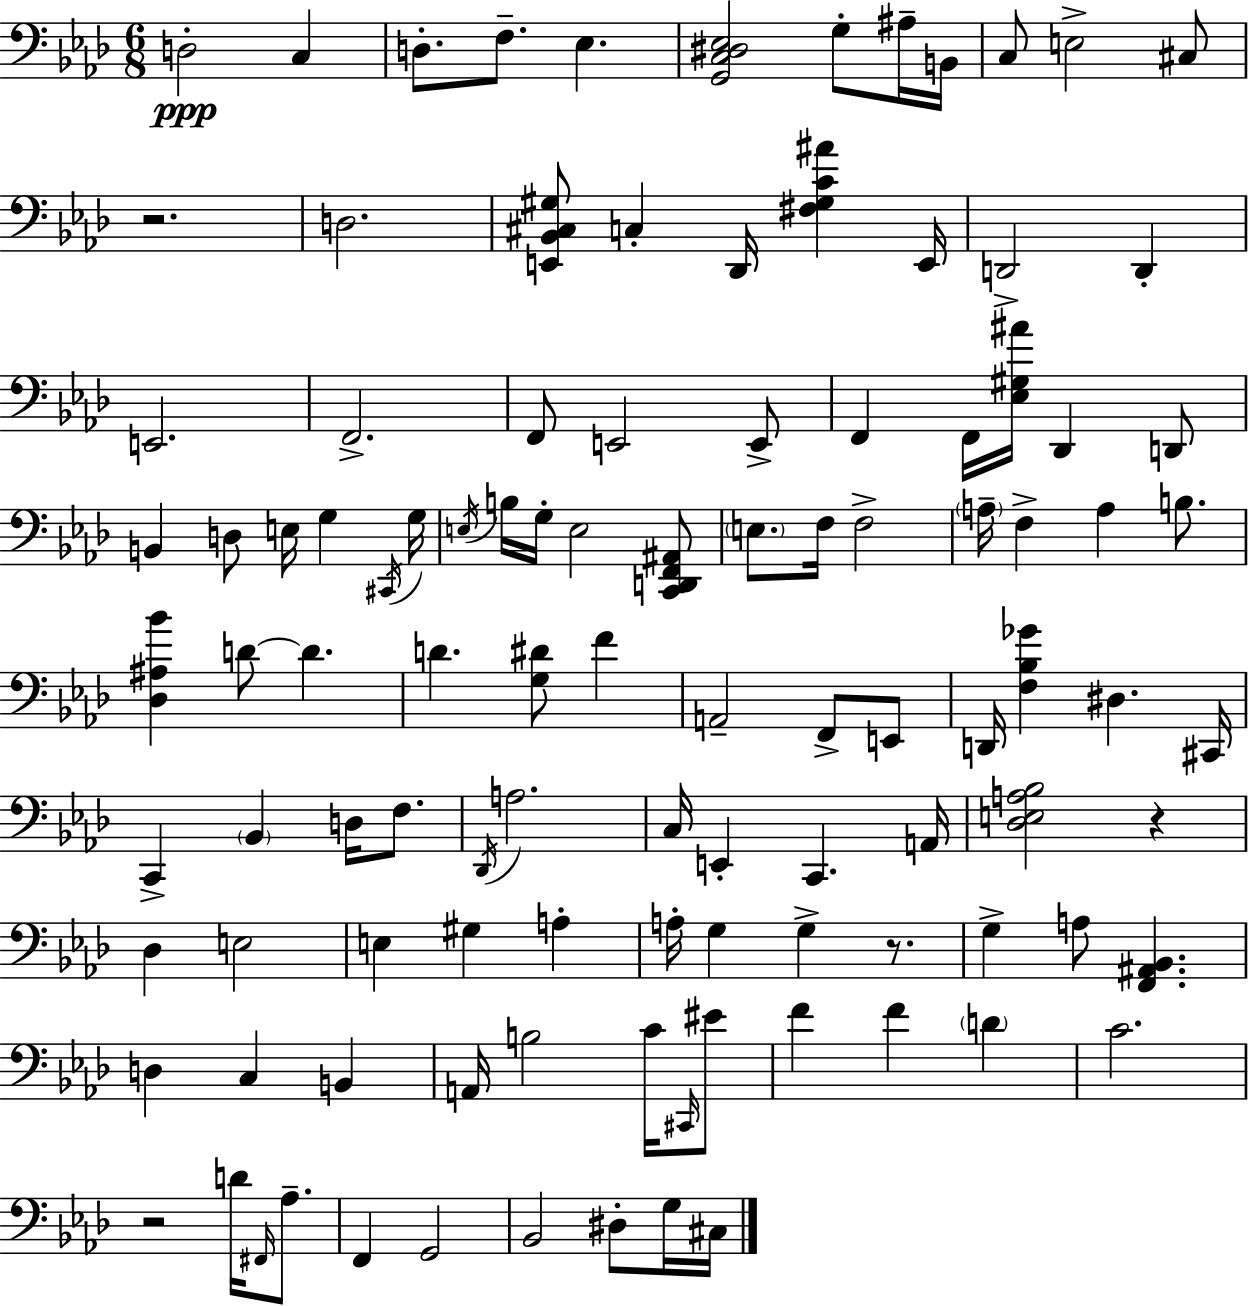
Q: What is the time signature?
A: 6/8